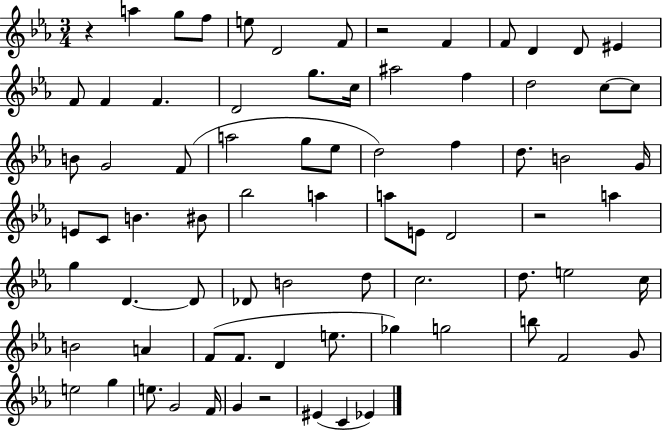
{
  \clef treble
  \numericTimeSignature
  \time 3/4
  \key ees \major
  r4 a''4 g''8 f''8 | e''8 d'2 f'8 | r2 f'4 | f'8 d'4 d'8 eis'4 | \break f'8 f'4 f'4. | d'2 g''8. c''16 | ais''2 f''4 | d''2 c''8~ c''8 | \break b'8 g'2 f'8( | a''2 g''8 ees''8 | d''2) f''4 | d''8. b'2 g'16 | \break e'8 c'8 b'4. bis'8 | bes''2 a''4 | a''8 e'8 d'2 | r2 a''4 | \break g''4 d'4.~ d'8 | des'8 b'2 d''8 | c''2. | d''8. e''2 c''16 | \break b'2 a'4 | f'8( f'8. d'4 e''8. | ges''4) g''2 | b''8 f'2 g'8 | \break e''2 g''4 | e''8. g'2 f'16 | g'4 r2 | eis'4( c'4 ees'4) | \break \bar "|."
}